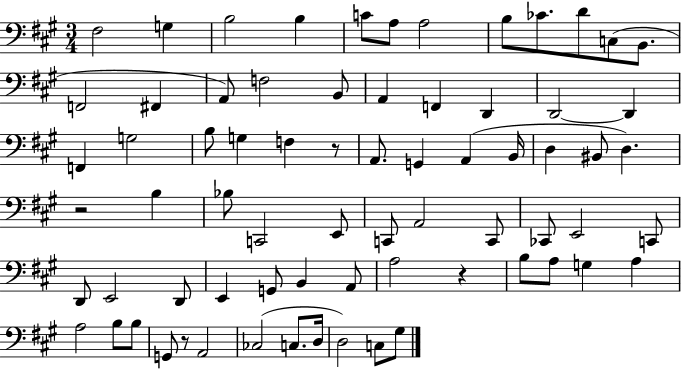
F#3/h G3/q B3/h B3/q C4/e A3/e A3/h B3/e Cb4/e. D4/e C3/e B2/e. F2/h F#2/q A2/e F3/h B2/e A2/q F2/q D2/q D2/h D2/q F2/q G3/h B3/e G3/q F3/q R/e A2/e. G2/q A2/q B2/s D3/q B#2/e D3/q. R/h B3/q Bb3/e C2/h E2/e C2/e A2/h C2/e Cb2/e E2/h C2/e D2/e E2/h D2/e E2/q G2/e B2/q A2/e A3/h R/q B3/e A3/e G3/q A3/q A3/h B3/e B3/e G2/e R/e A2/h Cb3/h C3/e. D3/s D3/h C3/e G#3/e